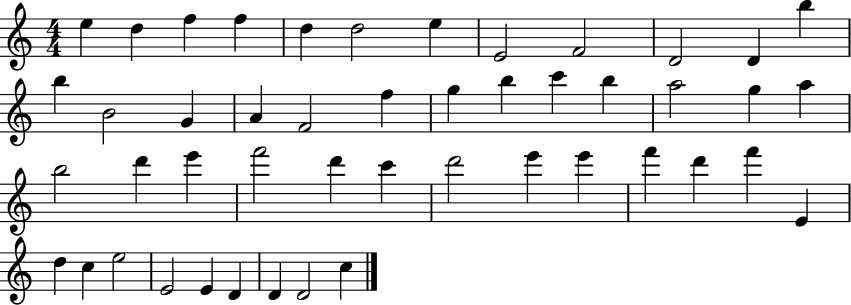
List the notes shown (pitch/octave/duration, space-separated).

E5/q D5/q F5/q F5/q D5/q D5/h E5/q E4/h F4/h D4/h D4/q B5/q B5/q B4/h G4/q A4/q F4/h F5/q G5/q B5/q C6/q B5/q A5/h G5/q A5/q B5/h D6/q E6/q F6/h D6/q C6/q D6/h E6/q E6/q F6/q D6/q F6/q E4/q D5/q C5/q E5/h E4/h E4/q D4/q D4/q D4/h C5/q